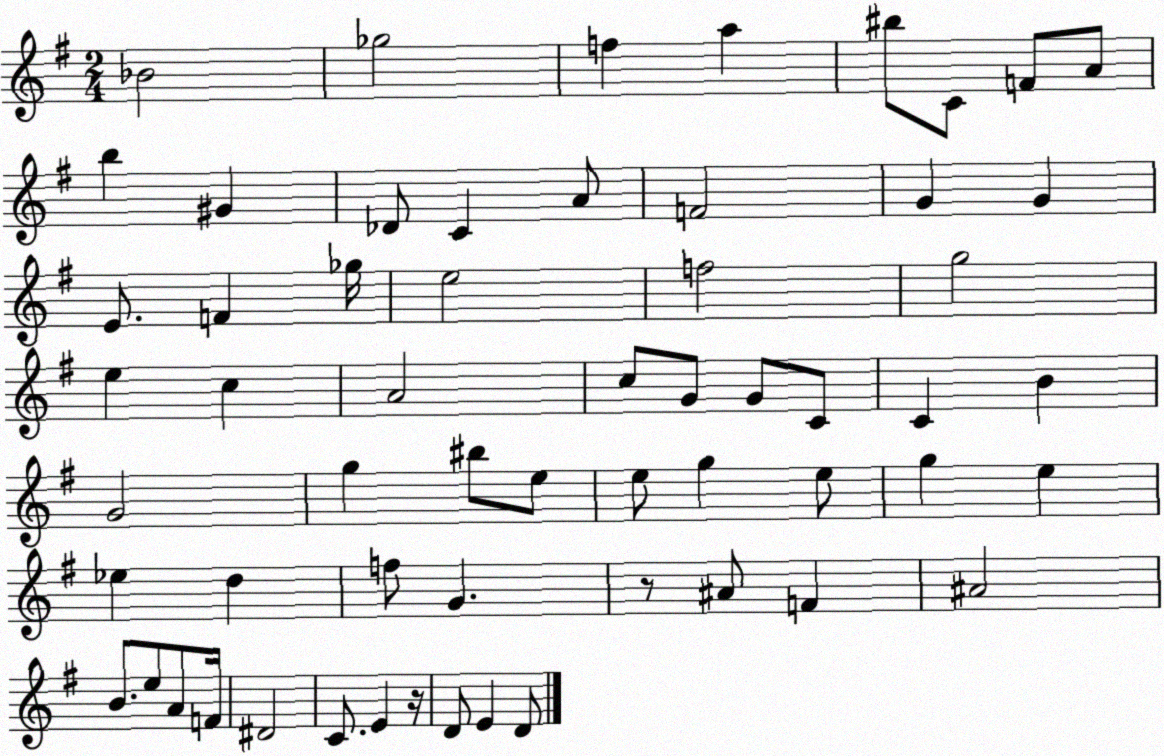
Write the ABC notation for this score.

X:1
T:
M:2/4
L:1/8
K:G
_B4 | _g4 | =f2 a2 | ^b C =F A |
b2 ^G2 | _D C2 A | =F4 | G2 G2 |
E3/2 =F2 _g/2 | e4 | =f4 | g4 |
e2 c2 | A4 | c G G C | C2 B2 |
G4 | g2 ^b e | e g2 e | g2 e2 |
_e2 d2 | =f G3 | z ^A =F2 | ^A4 |
B3/2 e A =F/2 | ^D4 | C3/2 E2 z/2 | D E2 D |]